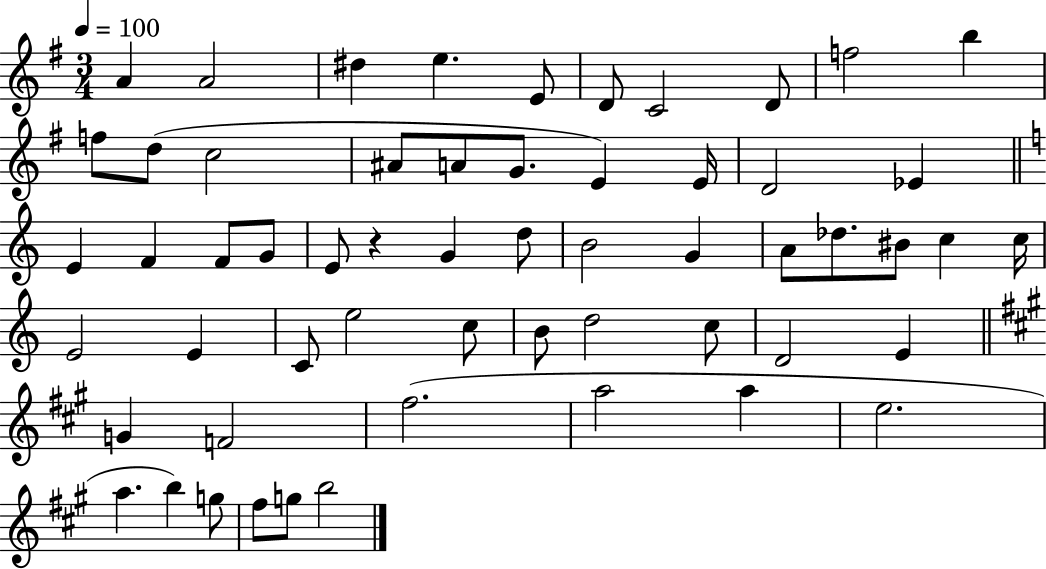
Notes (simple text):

A4/q A4/h D#5/q E5/q. E4/e D4/e C4/h D4/e F5/h B5/q F5/e D5/e C5/h A#4/e A4/e G4/e. E4/q E4/s D4/h Eb4/q E4/q F4/q F4/e G4/e E4/e R/q G4/q D5/e B4/h G4/q A4/e Db5/e. B#4/e C5/q C5/s E4/h E4/q C4/e E5/h C5/e B4/e D5/h C5/e D4/h E4/q G4/q F4/h F#5/h. A5/h A5/q E5/h. A5/q. B5/q G5/e F#5/e G5/e B5/h